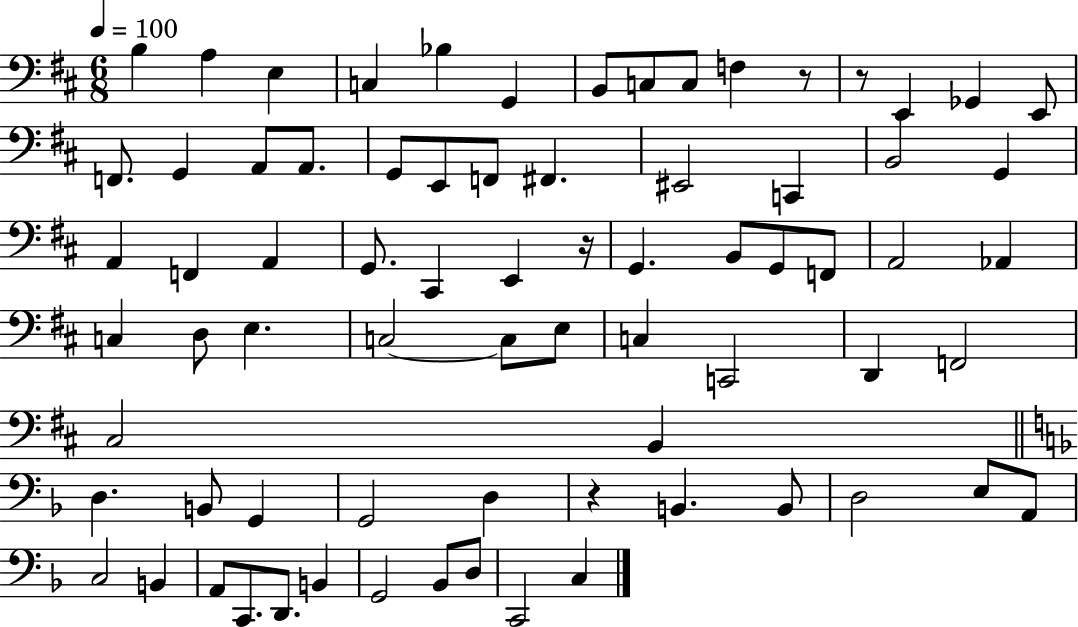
X:1
T:
M:6/8
L:1/8
Q:1/4=100
K:D clef=bass
B,2 A,2 E,2 | =C,2 _B,2 G,,2 | B,, =C, =C, =F,2 z | z E,,2 _G,,2 E,, |
=F,,3/2 G,,2 A,, A,,3/2 | G,, E,, =F,, ^F,,3 | ^E,,4 =C,,2 | B,,4 G,,2 |
A,,2 =F,,2 A,,2 | G,,3/2 C,,2 E,,2 z/2 | G,,3 B,, G,, =F,, | A,,4 _A,,2 |
=C,2 D, E,3 | =C,4- =C, E, | =C,2 =C,,4 | D,,2 =F,,4 |
C,4 B,,2 ||
K:F clef=bass
D,3 =B,, G,,2 | G,,4 D,2 | z2 =B,,3 =B,, | D,4 E, A,, |
C,4 =B,,2 | A,, C,,3/2 D,,3/2 =B,,2 | G,,4 B,, D, | C,,4 C,2 |]